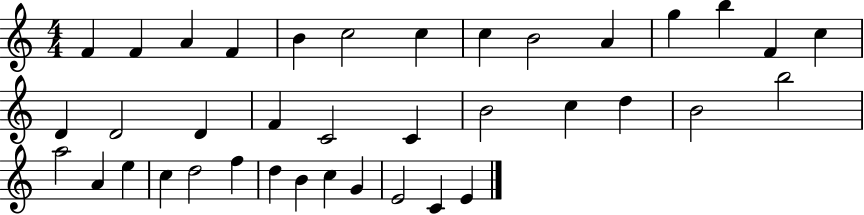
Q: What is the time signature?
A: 4/4